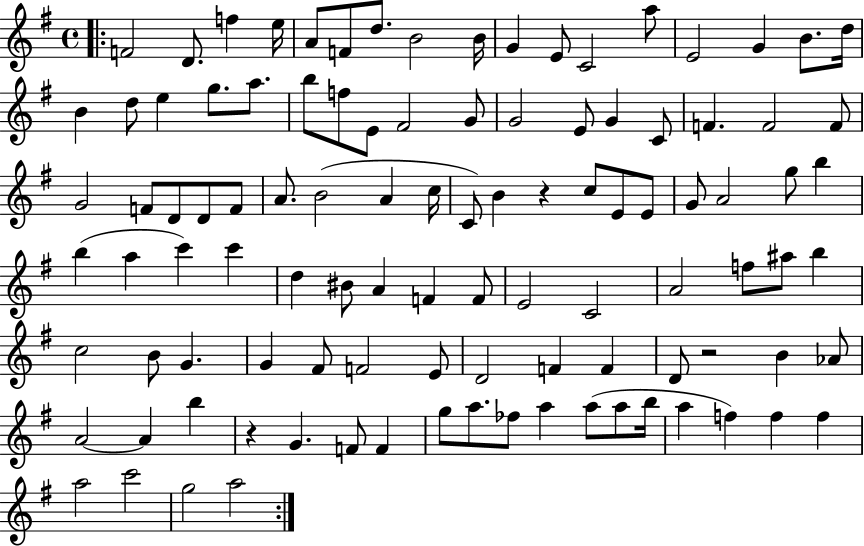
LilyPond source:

{
  \clef treble
  \time 4/4
  \defaultTimeSignature
  \key g \major
  \repeat volta 2 { \bar ".|:" f'2 d'8. f''4 e''16 | a'8 f'8 d''8. b'2 b'16 | g'4 e'8 c'2 a''8 | e'2 g'4 b'8. d''16 | \break b'4 d''8 e''4 g''8. a''8. | b''8 f''8 e'8 fis'2 g'8 | g'2 e'8 g'4 c'8 | f'4. f'2 f'8 | \break g'2 f'8 d'8 d'8 f'8 | a'8. b'2( a'4 c''16 | c'8) b'4 r4 c''8 e'8 e'8 | g'8 a'2 g''8 b''4 | \break b''4( a''4 c'''4) c'''4 | d''4 bis'8 a'4 f'4 f'8 | e'2 c'2 | a'2 f''8 ais''8 b''4 | \break c''2 b'8 g'4. | g'4 fis'8 f'2 e'8 | d'2 f'4 f'4 | d'8 r2 b'4 aes'8 | \break a'2~ a'4 b''4 | r4 g'4. f'8 f'4 | g''8 a''8. fes''8 a''4 a''8( a''8 b''16 | a''4 f''4) f''4 f''4 | \break a''2 c'''2 | g''2 a''2 | }
}